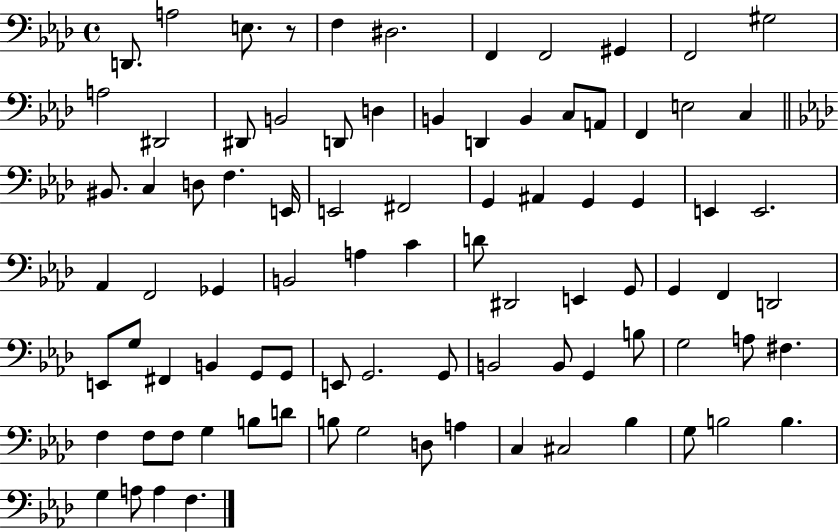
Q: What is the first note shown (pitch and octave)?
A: D2